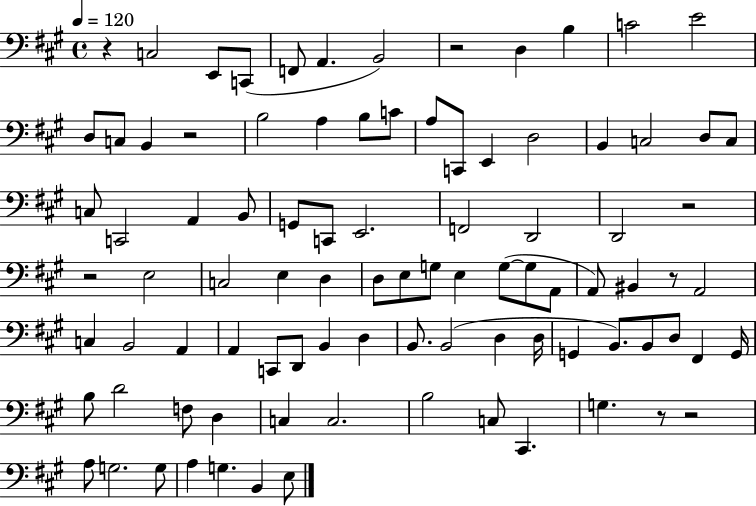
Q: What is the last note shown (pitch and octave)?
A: E3